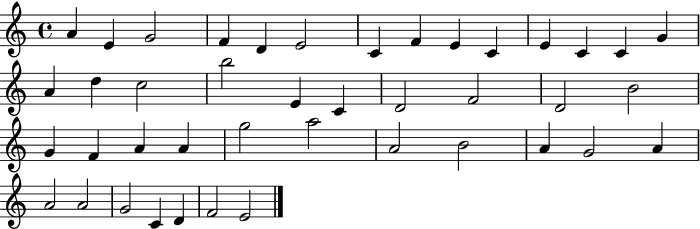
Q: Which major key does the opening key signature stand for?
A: C major